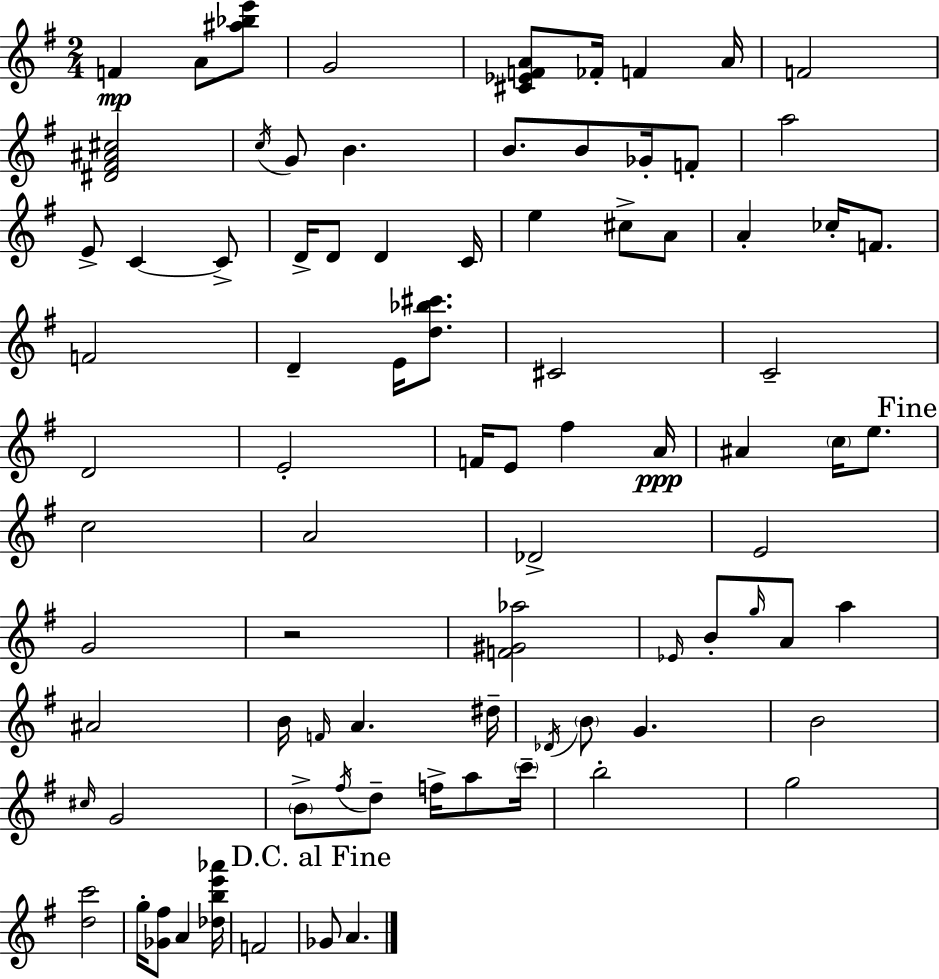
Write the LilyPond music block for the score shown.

{
  \clef treble
  \numericTimeSignature
  \time 2/4
  \key g \major
  f'4\mp a'8 <ais'' bes'' e'''>8 | g'2 | <cis' ees' f' a'>8 fes'16-. f'4 a'16 | f'2 | \break <dis' fis' ais' cis''>2 | \acciaccatura { c''16 } g'8 b'4. | b'8. b'8 ges'16-. f'8-. | a''2 | \break e'8-> c'4~ c'8-> | d'16-> d'8 d'4 c'16 | e''4 cis''8-> a'8 | a'4-. ces''16-. f'8. | \break f'2 | d'4-- e'16 <d'' bes'' cis'''>8. | cis'2 | c'2-- | \break d'2 | e'2-. | f'16 e'8 fis''4 a'16\ppp | ais'4 \parenthesize c''16 e''8. | \break \once \override Score.RehearsalMark.break-visibility = #begin-of-line-invisible \once \override Score.RehearsalMark.self-alignment-X = #RIGHT \mark "Fine" c''2 | a'2 | des'2-> | e'2 | \break g'2 | r2 | <f' gis' aes''>2 | \grace { ees'16 } b'8-. \grace { g''16 } a'8 a''4 | \break ais'2 | b'16 \grace { f'16 } a'4. dis''16-- | \acciaccatura { des'16 } \parenthesize b'8 g'4. | b'2 | \break \grace { cis''16 } g'2 | \parenthesize b'8-> \acciaccatura { fis''16 } d''8-- f''16-> a''8 \parenthesize c'''16-- | b''2-. | g''2 | \break <d'' c'''>2 | g''16-. <ges' fis''>8 a'4 <des'' b'' e''' aes'''>16 | f'2 | ges'8 a'4. | \break \once \override Score.RehearsalMark.break-visibility = #begin-of-line-invisible \once \override Score.RehearsalMark.self-alignment-X = #RIGHT \mark "D.C. al Fine" \bar "|."
}